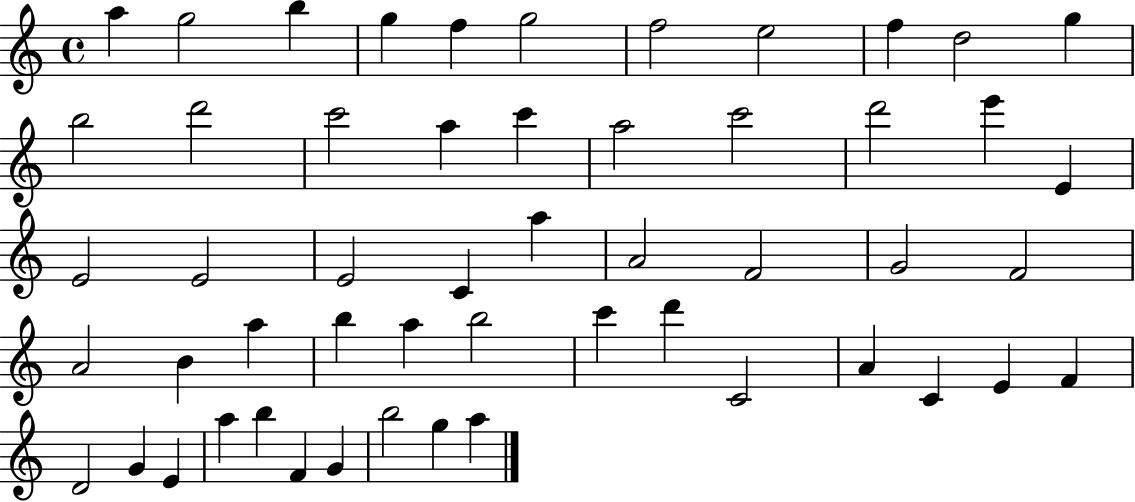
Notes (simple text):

A5/q G5/h B5/q G5/q F5/q G5/h F5/h E5/h F5/q D5/h G5/q B5/h D6/h C6/h A5/q C6/q A5/h C6/h D6/h E6/q E4/q E4/h E4/h E4/h C4/q A5/q A4/h F4/h G4/h F4/h A4/h B4/q A5/q B5/q A5/q B5/h C6/q D6/q C4/h A4/q C4/q E4/q F4/q D4/h G4/q E4/q A5/q B5/q F4/q G4/q B5/h G5/q A5/q